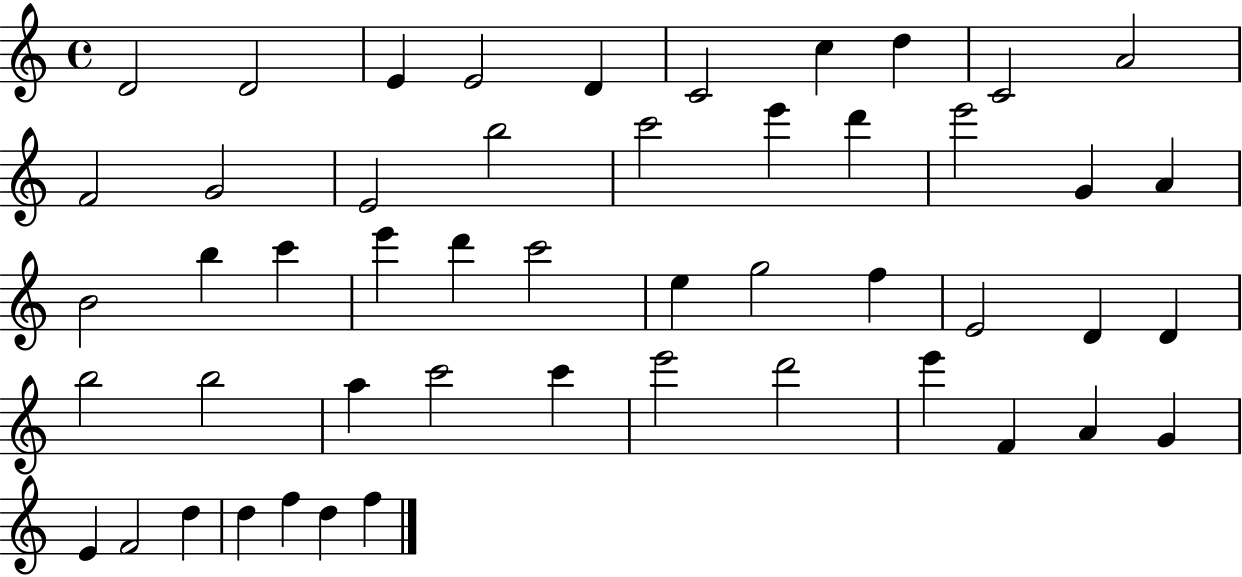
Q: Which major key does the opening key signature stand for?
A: C major